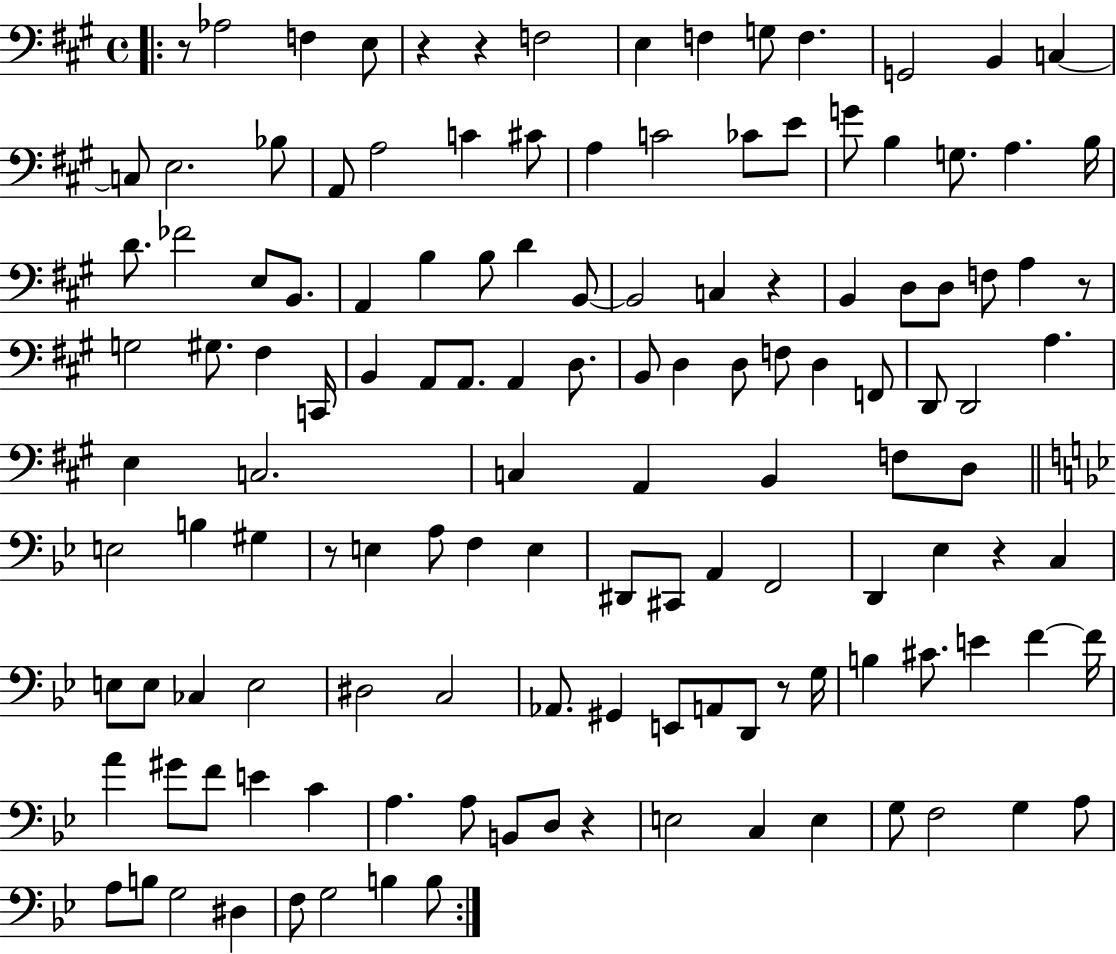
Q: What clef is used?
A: bass